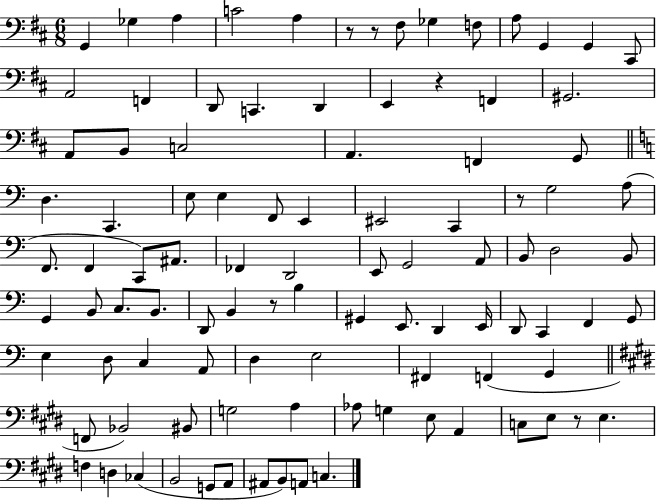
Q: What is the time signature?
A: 6/8